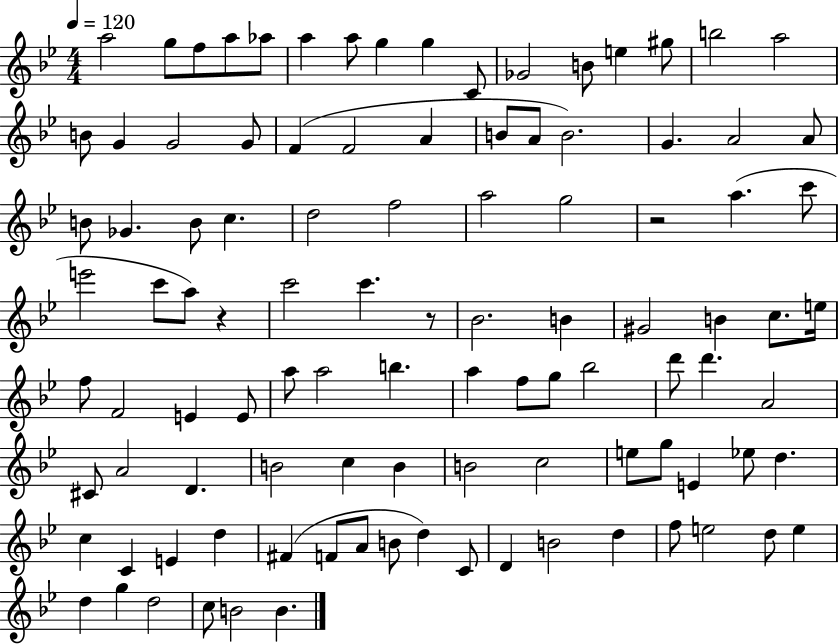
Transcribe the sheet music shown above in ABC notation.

X:1
T:
M:4/4
L:1/8
Q:1/4=120
K:Bb
a4 g f a _a | a2 a g2 g2 C | _G4 =B =e2 ^g | =b4 a4 |
=B G2 G4 G | (F2 F4 A2 | =B A =B6) | G3 A4 A |
=B _G3 =B c3 | d4 f4 | a4 g4 | z4 (a3 c' |
=e'4 c' a) z2 | c'4 c'3 z | B6 =B2 | ^G4 =B2 c3/2 =e/2 |
f F4 =E2 =E | a a4 =b3 | a2 f g b4 | d' d'3 A4 |
^C A4 D3 | =B4 c2 =B2 | =B4 c4 | =e g =E2 _e d3 |
c2 C2 =E2 d2 | (^F2 =F A =B d2) C | D2 =B4 d2 | f =e4 d =e2 |
d2 g2 d4 | c =B4 =B3 |]